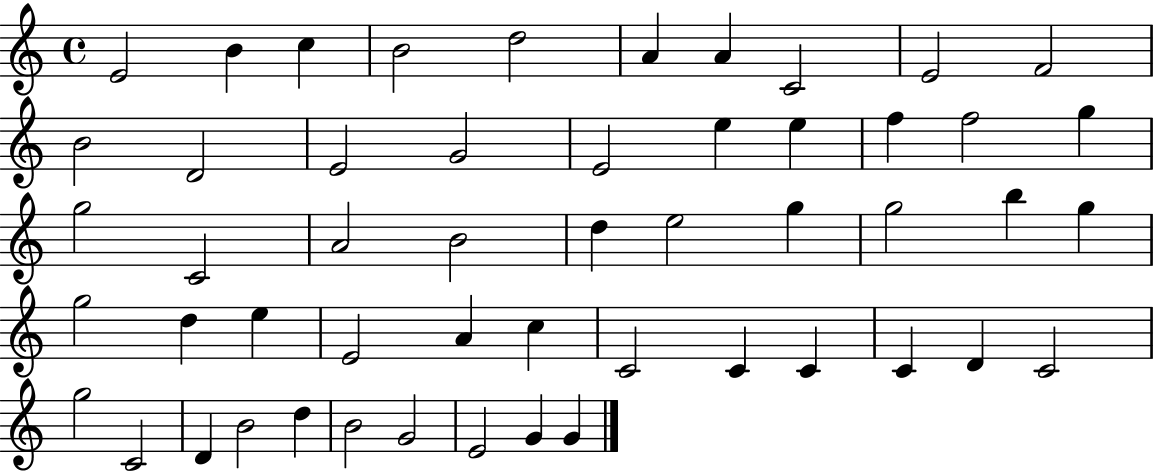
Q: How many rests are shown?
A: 0